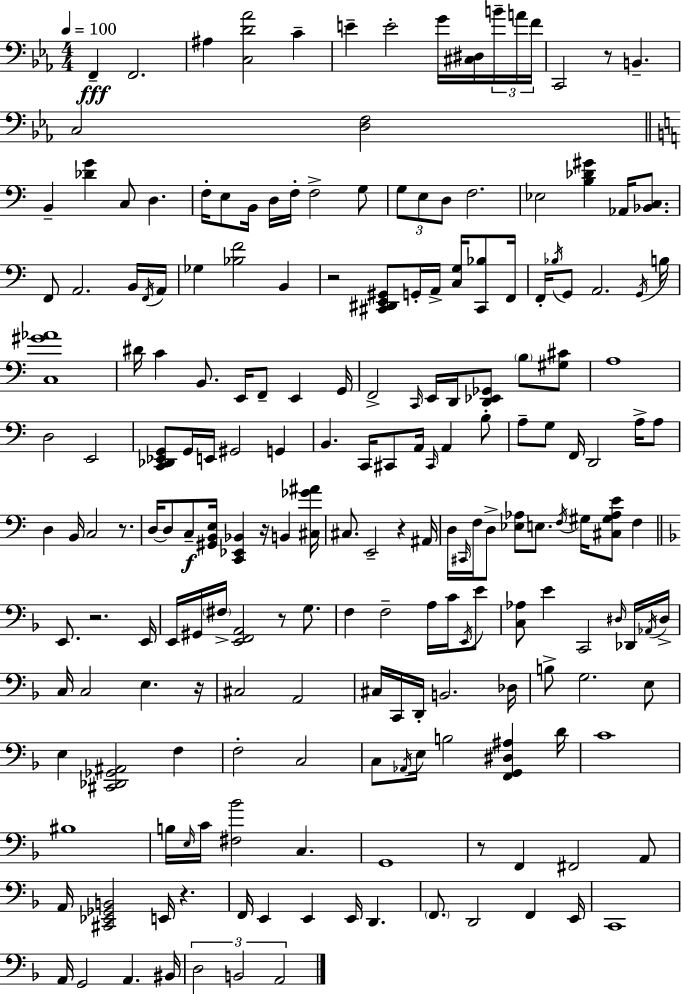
F2/q F2/h. A#3/q [C3,D4,Ab4]/h C4/q E4/q E4/h G4/s [C#3,D#3]/s 3(B4/s A4/s F4/s) C2/h R/e B2/q. C3/h [D3,F3]/h B2/q [Db4,G4]/q C3/e D3/q. F3/s E3/e B2/s D3/s F3/s F3/h G3/e 3(G3/e E3/e D3/e) F3/h. Eb3/h [B3,Db4,G#4]/q Ab2/s [Bb2,C3]/e. F2/e A2/h. B2/s {F2/s} A2/s Gb3/q [Bb3,F4]/h B2/q R/h [C#2,D#2,E2,G#2]/e G2/s A2/s [C3,G3]/s [C#2,Bb3]/e F2/s F2/s {Bb3/s} G2/e A2/h. {G2/s} B3/s [C3,G#4,Ab4]/w D#4/s C4/q B2/e. E2/s F2/e E2/q G2/s F2/h {C2/s} E2/s D2/s [D2,Eb2,Gb2]/e B3/e [G#3,C#4]/e A3/w D3/h E2/h [C2,Db2,Eb2,G2]/e G2/s E2/s G#2/h G2/q B2/q. C2/s C#2/e A2/s {C#2/s} A2/q B3/e A3/e G3/e F2/s D2/h A3/s A3/e D3/q B2/s C3/h R/e. D3/s D3/e C3/e [G#2,B2,E3]/s [C2,Eb2,Bb2]/q R/s B2/q [C#3,Gb4,A#4]/s C#3/e. E2/h R/q A#2/s D3/s {C#2/s} F3/s D3/e [Eb3,Ab3]/e E3/e. {F3/s} G#3/s [C#3,G#3,Ab3,E4]/e F3/q E2/e. R/h. E2/s E2/s G#2/s F#3/s [E2,F2,A2]/h R/e G3/e. F3/q F3/h A3/s C4/s {E2/s} E4/e [C3,Ab3]/e E4/q C2/h {D#3/s} Db2/s {Ab2/s} D#3/s C3/s C3/h E3/q. R/s C#3/h A2/h C#3/s C2/s D2/s B2/h. Db3/s B3/e G3/h. E3/e E3/q [C#2,Db2,Gb2,A#2]/h F3/q F3/h C3/h C3/e {Ab2/s} E3/s B3/h [F2,G2,D#3,A#3]/q D4/s C4/w B#3/w B3/s {E3/s} C4/s [F#3,Bb4]/h C3/q. G2/w R/e F2/q F#2/h A2/e A2/s [C#2,Eb2,Gb2,B2]/h E2/s R/q. F2/s E2/q E2/q E2/s D2/q. F2/e. D2/h F2/q E2/s C2/w A2/s G2/h A2/q. B#2/s 3(D3/h B2/h A2/h)